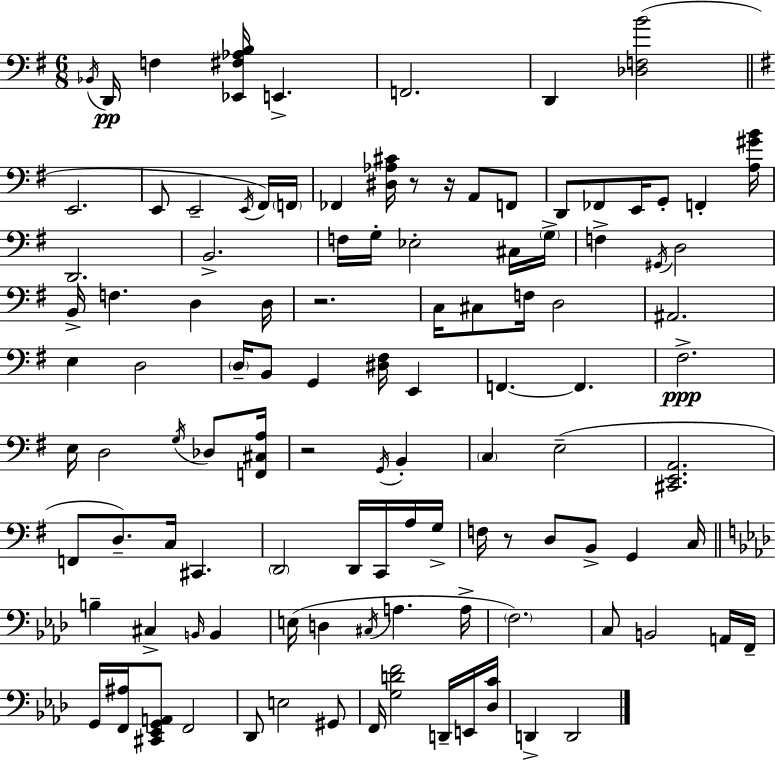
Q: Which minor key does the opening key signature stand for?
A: E minor